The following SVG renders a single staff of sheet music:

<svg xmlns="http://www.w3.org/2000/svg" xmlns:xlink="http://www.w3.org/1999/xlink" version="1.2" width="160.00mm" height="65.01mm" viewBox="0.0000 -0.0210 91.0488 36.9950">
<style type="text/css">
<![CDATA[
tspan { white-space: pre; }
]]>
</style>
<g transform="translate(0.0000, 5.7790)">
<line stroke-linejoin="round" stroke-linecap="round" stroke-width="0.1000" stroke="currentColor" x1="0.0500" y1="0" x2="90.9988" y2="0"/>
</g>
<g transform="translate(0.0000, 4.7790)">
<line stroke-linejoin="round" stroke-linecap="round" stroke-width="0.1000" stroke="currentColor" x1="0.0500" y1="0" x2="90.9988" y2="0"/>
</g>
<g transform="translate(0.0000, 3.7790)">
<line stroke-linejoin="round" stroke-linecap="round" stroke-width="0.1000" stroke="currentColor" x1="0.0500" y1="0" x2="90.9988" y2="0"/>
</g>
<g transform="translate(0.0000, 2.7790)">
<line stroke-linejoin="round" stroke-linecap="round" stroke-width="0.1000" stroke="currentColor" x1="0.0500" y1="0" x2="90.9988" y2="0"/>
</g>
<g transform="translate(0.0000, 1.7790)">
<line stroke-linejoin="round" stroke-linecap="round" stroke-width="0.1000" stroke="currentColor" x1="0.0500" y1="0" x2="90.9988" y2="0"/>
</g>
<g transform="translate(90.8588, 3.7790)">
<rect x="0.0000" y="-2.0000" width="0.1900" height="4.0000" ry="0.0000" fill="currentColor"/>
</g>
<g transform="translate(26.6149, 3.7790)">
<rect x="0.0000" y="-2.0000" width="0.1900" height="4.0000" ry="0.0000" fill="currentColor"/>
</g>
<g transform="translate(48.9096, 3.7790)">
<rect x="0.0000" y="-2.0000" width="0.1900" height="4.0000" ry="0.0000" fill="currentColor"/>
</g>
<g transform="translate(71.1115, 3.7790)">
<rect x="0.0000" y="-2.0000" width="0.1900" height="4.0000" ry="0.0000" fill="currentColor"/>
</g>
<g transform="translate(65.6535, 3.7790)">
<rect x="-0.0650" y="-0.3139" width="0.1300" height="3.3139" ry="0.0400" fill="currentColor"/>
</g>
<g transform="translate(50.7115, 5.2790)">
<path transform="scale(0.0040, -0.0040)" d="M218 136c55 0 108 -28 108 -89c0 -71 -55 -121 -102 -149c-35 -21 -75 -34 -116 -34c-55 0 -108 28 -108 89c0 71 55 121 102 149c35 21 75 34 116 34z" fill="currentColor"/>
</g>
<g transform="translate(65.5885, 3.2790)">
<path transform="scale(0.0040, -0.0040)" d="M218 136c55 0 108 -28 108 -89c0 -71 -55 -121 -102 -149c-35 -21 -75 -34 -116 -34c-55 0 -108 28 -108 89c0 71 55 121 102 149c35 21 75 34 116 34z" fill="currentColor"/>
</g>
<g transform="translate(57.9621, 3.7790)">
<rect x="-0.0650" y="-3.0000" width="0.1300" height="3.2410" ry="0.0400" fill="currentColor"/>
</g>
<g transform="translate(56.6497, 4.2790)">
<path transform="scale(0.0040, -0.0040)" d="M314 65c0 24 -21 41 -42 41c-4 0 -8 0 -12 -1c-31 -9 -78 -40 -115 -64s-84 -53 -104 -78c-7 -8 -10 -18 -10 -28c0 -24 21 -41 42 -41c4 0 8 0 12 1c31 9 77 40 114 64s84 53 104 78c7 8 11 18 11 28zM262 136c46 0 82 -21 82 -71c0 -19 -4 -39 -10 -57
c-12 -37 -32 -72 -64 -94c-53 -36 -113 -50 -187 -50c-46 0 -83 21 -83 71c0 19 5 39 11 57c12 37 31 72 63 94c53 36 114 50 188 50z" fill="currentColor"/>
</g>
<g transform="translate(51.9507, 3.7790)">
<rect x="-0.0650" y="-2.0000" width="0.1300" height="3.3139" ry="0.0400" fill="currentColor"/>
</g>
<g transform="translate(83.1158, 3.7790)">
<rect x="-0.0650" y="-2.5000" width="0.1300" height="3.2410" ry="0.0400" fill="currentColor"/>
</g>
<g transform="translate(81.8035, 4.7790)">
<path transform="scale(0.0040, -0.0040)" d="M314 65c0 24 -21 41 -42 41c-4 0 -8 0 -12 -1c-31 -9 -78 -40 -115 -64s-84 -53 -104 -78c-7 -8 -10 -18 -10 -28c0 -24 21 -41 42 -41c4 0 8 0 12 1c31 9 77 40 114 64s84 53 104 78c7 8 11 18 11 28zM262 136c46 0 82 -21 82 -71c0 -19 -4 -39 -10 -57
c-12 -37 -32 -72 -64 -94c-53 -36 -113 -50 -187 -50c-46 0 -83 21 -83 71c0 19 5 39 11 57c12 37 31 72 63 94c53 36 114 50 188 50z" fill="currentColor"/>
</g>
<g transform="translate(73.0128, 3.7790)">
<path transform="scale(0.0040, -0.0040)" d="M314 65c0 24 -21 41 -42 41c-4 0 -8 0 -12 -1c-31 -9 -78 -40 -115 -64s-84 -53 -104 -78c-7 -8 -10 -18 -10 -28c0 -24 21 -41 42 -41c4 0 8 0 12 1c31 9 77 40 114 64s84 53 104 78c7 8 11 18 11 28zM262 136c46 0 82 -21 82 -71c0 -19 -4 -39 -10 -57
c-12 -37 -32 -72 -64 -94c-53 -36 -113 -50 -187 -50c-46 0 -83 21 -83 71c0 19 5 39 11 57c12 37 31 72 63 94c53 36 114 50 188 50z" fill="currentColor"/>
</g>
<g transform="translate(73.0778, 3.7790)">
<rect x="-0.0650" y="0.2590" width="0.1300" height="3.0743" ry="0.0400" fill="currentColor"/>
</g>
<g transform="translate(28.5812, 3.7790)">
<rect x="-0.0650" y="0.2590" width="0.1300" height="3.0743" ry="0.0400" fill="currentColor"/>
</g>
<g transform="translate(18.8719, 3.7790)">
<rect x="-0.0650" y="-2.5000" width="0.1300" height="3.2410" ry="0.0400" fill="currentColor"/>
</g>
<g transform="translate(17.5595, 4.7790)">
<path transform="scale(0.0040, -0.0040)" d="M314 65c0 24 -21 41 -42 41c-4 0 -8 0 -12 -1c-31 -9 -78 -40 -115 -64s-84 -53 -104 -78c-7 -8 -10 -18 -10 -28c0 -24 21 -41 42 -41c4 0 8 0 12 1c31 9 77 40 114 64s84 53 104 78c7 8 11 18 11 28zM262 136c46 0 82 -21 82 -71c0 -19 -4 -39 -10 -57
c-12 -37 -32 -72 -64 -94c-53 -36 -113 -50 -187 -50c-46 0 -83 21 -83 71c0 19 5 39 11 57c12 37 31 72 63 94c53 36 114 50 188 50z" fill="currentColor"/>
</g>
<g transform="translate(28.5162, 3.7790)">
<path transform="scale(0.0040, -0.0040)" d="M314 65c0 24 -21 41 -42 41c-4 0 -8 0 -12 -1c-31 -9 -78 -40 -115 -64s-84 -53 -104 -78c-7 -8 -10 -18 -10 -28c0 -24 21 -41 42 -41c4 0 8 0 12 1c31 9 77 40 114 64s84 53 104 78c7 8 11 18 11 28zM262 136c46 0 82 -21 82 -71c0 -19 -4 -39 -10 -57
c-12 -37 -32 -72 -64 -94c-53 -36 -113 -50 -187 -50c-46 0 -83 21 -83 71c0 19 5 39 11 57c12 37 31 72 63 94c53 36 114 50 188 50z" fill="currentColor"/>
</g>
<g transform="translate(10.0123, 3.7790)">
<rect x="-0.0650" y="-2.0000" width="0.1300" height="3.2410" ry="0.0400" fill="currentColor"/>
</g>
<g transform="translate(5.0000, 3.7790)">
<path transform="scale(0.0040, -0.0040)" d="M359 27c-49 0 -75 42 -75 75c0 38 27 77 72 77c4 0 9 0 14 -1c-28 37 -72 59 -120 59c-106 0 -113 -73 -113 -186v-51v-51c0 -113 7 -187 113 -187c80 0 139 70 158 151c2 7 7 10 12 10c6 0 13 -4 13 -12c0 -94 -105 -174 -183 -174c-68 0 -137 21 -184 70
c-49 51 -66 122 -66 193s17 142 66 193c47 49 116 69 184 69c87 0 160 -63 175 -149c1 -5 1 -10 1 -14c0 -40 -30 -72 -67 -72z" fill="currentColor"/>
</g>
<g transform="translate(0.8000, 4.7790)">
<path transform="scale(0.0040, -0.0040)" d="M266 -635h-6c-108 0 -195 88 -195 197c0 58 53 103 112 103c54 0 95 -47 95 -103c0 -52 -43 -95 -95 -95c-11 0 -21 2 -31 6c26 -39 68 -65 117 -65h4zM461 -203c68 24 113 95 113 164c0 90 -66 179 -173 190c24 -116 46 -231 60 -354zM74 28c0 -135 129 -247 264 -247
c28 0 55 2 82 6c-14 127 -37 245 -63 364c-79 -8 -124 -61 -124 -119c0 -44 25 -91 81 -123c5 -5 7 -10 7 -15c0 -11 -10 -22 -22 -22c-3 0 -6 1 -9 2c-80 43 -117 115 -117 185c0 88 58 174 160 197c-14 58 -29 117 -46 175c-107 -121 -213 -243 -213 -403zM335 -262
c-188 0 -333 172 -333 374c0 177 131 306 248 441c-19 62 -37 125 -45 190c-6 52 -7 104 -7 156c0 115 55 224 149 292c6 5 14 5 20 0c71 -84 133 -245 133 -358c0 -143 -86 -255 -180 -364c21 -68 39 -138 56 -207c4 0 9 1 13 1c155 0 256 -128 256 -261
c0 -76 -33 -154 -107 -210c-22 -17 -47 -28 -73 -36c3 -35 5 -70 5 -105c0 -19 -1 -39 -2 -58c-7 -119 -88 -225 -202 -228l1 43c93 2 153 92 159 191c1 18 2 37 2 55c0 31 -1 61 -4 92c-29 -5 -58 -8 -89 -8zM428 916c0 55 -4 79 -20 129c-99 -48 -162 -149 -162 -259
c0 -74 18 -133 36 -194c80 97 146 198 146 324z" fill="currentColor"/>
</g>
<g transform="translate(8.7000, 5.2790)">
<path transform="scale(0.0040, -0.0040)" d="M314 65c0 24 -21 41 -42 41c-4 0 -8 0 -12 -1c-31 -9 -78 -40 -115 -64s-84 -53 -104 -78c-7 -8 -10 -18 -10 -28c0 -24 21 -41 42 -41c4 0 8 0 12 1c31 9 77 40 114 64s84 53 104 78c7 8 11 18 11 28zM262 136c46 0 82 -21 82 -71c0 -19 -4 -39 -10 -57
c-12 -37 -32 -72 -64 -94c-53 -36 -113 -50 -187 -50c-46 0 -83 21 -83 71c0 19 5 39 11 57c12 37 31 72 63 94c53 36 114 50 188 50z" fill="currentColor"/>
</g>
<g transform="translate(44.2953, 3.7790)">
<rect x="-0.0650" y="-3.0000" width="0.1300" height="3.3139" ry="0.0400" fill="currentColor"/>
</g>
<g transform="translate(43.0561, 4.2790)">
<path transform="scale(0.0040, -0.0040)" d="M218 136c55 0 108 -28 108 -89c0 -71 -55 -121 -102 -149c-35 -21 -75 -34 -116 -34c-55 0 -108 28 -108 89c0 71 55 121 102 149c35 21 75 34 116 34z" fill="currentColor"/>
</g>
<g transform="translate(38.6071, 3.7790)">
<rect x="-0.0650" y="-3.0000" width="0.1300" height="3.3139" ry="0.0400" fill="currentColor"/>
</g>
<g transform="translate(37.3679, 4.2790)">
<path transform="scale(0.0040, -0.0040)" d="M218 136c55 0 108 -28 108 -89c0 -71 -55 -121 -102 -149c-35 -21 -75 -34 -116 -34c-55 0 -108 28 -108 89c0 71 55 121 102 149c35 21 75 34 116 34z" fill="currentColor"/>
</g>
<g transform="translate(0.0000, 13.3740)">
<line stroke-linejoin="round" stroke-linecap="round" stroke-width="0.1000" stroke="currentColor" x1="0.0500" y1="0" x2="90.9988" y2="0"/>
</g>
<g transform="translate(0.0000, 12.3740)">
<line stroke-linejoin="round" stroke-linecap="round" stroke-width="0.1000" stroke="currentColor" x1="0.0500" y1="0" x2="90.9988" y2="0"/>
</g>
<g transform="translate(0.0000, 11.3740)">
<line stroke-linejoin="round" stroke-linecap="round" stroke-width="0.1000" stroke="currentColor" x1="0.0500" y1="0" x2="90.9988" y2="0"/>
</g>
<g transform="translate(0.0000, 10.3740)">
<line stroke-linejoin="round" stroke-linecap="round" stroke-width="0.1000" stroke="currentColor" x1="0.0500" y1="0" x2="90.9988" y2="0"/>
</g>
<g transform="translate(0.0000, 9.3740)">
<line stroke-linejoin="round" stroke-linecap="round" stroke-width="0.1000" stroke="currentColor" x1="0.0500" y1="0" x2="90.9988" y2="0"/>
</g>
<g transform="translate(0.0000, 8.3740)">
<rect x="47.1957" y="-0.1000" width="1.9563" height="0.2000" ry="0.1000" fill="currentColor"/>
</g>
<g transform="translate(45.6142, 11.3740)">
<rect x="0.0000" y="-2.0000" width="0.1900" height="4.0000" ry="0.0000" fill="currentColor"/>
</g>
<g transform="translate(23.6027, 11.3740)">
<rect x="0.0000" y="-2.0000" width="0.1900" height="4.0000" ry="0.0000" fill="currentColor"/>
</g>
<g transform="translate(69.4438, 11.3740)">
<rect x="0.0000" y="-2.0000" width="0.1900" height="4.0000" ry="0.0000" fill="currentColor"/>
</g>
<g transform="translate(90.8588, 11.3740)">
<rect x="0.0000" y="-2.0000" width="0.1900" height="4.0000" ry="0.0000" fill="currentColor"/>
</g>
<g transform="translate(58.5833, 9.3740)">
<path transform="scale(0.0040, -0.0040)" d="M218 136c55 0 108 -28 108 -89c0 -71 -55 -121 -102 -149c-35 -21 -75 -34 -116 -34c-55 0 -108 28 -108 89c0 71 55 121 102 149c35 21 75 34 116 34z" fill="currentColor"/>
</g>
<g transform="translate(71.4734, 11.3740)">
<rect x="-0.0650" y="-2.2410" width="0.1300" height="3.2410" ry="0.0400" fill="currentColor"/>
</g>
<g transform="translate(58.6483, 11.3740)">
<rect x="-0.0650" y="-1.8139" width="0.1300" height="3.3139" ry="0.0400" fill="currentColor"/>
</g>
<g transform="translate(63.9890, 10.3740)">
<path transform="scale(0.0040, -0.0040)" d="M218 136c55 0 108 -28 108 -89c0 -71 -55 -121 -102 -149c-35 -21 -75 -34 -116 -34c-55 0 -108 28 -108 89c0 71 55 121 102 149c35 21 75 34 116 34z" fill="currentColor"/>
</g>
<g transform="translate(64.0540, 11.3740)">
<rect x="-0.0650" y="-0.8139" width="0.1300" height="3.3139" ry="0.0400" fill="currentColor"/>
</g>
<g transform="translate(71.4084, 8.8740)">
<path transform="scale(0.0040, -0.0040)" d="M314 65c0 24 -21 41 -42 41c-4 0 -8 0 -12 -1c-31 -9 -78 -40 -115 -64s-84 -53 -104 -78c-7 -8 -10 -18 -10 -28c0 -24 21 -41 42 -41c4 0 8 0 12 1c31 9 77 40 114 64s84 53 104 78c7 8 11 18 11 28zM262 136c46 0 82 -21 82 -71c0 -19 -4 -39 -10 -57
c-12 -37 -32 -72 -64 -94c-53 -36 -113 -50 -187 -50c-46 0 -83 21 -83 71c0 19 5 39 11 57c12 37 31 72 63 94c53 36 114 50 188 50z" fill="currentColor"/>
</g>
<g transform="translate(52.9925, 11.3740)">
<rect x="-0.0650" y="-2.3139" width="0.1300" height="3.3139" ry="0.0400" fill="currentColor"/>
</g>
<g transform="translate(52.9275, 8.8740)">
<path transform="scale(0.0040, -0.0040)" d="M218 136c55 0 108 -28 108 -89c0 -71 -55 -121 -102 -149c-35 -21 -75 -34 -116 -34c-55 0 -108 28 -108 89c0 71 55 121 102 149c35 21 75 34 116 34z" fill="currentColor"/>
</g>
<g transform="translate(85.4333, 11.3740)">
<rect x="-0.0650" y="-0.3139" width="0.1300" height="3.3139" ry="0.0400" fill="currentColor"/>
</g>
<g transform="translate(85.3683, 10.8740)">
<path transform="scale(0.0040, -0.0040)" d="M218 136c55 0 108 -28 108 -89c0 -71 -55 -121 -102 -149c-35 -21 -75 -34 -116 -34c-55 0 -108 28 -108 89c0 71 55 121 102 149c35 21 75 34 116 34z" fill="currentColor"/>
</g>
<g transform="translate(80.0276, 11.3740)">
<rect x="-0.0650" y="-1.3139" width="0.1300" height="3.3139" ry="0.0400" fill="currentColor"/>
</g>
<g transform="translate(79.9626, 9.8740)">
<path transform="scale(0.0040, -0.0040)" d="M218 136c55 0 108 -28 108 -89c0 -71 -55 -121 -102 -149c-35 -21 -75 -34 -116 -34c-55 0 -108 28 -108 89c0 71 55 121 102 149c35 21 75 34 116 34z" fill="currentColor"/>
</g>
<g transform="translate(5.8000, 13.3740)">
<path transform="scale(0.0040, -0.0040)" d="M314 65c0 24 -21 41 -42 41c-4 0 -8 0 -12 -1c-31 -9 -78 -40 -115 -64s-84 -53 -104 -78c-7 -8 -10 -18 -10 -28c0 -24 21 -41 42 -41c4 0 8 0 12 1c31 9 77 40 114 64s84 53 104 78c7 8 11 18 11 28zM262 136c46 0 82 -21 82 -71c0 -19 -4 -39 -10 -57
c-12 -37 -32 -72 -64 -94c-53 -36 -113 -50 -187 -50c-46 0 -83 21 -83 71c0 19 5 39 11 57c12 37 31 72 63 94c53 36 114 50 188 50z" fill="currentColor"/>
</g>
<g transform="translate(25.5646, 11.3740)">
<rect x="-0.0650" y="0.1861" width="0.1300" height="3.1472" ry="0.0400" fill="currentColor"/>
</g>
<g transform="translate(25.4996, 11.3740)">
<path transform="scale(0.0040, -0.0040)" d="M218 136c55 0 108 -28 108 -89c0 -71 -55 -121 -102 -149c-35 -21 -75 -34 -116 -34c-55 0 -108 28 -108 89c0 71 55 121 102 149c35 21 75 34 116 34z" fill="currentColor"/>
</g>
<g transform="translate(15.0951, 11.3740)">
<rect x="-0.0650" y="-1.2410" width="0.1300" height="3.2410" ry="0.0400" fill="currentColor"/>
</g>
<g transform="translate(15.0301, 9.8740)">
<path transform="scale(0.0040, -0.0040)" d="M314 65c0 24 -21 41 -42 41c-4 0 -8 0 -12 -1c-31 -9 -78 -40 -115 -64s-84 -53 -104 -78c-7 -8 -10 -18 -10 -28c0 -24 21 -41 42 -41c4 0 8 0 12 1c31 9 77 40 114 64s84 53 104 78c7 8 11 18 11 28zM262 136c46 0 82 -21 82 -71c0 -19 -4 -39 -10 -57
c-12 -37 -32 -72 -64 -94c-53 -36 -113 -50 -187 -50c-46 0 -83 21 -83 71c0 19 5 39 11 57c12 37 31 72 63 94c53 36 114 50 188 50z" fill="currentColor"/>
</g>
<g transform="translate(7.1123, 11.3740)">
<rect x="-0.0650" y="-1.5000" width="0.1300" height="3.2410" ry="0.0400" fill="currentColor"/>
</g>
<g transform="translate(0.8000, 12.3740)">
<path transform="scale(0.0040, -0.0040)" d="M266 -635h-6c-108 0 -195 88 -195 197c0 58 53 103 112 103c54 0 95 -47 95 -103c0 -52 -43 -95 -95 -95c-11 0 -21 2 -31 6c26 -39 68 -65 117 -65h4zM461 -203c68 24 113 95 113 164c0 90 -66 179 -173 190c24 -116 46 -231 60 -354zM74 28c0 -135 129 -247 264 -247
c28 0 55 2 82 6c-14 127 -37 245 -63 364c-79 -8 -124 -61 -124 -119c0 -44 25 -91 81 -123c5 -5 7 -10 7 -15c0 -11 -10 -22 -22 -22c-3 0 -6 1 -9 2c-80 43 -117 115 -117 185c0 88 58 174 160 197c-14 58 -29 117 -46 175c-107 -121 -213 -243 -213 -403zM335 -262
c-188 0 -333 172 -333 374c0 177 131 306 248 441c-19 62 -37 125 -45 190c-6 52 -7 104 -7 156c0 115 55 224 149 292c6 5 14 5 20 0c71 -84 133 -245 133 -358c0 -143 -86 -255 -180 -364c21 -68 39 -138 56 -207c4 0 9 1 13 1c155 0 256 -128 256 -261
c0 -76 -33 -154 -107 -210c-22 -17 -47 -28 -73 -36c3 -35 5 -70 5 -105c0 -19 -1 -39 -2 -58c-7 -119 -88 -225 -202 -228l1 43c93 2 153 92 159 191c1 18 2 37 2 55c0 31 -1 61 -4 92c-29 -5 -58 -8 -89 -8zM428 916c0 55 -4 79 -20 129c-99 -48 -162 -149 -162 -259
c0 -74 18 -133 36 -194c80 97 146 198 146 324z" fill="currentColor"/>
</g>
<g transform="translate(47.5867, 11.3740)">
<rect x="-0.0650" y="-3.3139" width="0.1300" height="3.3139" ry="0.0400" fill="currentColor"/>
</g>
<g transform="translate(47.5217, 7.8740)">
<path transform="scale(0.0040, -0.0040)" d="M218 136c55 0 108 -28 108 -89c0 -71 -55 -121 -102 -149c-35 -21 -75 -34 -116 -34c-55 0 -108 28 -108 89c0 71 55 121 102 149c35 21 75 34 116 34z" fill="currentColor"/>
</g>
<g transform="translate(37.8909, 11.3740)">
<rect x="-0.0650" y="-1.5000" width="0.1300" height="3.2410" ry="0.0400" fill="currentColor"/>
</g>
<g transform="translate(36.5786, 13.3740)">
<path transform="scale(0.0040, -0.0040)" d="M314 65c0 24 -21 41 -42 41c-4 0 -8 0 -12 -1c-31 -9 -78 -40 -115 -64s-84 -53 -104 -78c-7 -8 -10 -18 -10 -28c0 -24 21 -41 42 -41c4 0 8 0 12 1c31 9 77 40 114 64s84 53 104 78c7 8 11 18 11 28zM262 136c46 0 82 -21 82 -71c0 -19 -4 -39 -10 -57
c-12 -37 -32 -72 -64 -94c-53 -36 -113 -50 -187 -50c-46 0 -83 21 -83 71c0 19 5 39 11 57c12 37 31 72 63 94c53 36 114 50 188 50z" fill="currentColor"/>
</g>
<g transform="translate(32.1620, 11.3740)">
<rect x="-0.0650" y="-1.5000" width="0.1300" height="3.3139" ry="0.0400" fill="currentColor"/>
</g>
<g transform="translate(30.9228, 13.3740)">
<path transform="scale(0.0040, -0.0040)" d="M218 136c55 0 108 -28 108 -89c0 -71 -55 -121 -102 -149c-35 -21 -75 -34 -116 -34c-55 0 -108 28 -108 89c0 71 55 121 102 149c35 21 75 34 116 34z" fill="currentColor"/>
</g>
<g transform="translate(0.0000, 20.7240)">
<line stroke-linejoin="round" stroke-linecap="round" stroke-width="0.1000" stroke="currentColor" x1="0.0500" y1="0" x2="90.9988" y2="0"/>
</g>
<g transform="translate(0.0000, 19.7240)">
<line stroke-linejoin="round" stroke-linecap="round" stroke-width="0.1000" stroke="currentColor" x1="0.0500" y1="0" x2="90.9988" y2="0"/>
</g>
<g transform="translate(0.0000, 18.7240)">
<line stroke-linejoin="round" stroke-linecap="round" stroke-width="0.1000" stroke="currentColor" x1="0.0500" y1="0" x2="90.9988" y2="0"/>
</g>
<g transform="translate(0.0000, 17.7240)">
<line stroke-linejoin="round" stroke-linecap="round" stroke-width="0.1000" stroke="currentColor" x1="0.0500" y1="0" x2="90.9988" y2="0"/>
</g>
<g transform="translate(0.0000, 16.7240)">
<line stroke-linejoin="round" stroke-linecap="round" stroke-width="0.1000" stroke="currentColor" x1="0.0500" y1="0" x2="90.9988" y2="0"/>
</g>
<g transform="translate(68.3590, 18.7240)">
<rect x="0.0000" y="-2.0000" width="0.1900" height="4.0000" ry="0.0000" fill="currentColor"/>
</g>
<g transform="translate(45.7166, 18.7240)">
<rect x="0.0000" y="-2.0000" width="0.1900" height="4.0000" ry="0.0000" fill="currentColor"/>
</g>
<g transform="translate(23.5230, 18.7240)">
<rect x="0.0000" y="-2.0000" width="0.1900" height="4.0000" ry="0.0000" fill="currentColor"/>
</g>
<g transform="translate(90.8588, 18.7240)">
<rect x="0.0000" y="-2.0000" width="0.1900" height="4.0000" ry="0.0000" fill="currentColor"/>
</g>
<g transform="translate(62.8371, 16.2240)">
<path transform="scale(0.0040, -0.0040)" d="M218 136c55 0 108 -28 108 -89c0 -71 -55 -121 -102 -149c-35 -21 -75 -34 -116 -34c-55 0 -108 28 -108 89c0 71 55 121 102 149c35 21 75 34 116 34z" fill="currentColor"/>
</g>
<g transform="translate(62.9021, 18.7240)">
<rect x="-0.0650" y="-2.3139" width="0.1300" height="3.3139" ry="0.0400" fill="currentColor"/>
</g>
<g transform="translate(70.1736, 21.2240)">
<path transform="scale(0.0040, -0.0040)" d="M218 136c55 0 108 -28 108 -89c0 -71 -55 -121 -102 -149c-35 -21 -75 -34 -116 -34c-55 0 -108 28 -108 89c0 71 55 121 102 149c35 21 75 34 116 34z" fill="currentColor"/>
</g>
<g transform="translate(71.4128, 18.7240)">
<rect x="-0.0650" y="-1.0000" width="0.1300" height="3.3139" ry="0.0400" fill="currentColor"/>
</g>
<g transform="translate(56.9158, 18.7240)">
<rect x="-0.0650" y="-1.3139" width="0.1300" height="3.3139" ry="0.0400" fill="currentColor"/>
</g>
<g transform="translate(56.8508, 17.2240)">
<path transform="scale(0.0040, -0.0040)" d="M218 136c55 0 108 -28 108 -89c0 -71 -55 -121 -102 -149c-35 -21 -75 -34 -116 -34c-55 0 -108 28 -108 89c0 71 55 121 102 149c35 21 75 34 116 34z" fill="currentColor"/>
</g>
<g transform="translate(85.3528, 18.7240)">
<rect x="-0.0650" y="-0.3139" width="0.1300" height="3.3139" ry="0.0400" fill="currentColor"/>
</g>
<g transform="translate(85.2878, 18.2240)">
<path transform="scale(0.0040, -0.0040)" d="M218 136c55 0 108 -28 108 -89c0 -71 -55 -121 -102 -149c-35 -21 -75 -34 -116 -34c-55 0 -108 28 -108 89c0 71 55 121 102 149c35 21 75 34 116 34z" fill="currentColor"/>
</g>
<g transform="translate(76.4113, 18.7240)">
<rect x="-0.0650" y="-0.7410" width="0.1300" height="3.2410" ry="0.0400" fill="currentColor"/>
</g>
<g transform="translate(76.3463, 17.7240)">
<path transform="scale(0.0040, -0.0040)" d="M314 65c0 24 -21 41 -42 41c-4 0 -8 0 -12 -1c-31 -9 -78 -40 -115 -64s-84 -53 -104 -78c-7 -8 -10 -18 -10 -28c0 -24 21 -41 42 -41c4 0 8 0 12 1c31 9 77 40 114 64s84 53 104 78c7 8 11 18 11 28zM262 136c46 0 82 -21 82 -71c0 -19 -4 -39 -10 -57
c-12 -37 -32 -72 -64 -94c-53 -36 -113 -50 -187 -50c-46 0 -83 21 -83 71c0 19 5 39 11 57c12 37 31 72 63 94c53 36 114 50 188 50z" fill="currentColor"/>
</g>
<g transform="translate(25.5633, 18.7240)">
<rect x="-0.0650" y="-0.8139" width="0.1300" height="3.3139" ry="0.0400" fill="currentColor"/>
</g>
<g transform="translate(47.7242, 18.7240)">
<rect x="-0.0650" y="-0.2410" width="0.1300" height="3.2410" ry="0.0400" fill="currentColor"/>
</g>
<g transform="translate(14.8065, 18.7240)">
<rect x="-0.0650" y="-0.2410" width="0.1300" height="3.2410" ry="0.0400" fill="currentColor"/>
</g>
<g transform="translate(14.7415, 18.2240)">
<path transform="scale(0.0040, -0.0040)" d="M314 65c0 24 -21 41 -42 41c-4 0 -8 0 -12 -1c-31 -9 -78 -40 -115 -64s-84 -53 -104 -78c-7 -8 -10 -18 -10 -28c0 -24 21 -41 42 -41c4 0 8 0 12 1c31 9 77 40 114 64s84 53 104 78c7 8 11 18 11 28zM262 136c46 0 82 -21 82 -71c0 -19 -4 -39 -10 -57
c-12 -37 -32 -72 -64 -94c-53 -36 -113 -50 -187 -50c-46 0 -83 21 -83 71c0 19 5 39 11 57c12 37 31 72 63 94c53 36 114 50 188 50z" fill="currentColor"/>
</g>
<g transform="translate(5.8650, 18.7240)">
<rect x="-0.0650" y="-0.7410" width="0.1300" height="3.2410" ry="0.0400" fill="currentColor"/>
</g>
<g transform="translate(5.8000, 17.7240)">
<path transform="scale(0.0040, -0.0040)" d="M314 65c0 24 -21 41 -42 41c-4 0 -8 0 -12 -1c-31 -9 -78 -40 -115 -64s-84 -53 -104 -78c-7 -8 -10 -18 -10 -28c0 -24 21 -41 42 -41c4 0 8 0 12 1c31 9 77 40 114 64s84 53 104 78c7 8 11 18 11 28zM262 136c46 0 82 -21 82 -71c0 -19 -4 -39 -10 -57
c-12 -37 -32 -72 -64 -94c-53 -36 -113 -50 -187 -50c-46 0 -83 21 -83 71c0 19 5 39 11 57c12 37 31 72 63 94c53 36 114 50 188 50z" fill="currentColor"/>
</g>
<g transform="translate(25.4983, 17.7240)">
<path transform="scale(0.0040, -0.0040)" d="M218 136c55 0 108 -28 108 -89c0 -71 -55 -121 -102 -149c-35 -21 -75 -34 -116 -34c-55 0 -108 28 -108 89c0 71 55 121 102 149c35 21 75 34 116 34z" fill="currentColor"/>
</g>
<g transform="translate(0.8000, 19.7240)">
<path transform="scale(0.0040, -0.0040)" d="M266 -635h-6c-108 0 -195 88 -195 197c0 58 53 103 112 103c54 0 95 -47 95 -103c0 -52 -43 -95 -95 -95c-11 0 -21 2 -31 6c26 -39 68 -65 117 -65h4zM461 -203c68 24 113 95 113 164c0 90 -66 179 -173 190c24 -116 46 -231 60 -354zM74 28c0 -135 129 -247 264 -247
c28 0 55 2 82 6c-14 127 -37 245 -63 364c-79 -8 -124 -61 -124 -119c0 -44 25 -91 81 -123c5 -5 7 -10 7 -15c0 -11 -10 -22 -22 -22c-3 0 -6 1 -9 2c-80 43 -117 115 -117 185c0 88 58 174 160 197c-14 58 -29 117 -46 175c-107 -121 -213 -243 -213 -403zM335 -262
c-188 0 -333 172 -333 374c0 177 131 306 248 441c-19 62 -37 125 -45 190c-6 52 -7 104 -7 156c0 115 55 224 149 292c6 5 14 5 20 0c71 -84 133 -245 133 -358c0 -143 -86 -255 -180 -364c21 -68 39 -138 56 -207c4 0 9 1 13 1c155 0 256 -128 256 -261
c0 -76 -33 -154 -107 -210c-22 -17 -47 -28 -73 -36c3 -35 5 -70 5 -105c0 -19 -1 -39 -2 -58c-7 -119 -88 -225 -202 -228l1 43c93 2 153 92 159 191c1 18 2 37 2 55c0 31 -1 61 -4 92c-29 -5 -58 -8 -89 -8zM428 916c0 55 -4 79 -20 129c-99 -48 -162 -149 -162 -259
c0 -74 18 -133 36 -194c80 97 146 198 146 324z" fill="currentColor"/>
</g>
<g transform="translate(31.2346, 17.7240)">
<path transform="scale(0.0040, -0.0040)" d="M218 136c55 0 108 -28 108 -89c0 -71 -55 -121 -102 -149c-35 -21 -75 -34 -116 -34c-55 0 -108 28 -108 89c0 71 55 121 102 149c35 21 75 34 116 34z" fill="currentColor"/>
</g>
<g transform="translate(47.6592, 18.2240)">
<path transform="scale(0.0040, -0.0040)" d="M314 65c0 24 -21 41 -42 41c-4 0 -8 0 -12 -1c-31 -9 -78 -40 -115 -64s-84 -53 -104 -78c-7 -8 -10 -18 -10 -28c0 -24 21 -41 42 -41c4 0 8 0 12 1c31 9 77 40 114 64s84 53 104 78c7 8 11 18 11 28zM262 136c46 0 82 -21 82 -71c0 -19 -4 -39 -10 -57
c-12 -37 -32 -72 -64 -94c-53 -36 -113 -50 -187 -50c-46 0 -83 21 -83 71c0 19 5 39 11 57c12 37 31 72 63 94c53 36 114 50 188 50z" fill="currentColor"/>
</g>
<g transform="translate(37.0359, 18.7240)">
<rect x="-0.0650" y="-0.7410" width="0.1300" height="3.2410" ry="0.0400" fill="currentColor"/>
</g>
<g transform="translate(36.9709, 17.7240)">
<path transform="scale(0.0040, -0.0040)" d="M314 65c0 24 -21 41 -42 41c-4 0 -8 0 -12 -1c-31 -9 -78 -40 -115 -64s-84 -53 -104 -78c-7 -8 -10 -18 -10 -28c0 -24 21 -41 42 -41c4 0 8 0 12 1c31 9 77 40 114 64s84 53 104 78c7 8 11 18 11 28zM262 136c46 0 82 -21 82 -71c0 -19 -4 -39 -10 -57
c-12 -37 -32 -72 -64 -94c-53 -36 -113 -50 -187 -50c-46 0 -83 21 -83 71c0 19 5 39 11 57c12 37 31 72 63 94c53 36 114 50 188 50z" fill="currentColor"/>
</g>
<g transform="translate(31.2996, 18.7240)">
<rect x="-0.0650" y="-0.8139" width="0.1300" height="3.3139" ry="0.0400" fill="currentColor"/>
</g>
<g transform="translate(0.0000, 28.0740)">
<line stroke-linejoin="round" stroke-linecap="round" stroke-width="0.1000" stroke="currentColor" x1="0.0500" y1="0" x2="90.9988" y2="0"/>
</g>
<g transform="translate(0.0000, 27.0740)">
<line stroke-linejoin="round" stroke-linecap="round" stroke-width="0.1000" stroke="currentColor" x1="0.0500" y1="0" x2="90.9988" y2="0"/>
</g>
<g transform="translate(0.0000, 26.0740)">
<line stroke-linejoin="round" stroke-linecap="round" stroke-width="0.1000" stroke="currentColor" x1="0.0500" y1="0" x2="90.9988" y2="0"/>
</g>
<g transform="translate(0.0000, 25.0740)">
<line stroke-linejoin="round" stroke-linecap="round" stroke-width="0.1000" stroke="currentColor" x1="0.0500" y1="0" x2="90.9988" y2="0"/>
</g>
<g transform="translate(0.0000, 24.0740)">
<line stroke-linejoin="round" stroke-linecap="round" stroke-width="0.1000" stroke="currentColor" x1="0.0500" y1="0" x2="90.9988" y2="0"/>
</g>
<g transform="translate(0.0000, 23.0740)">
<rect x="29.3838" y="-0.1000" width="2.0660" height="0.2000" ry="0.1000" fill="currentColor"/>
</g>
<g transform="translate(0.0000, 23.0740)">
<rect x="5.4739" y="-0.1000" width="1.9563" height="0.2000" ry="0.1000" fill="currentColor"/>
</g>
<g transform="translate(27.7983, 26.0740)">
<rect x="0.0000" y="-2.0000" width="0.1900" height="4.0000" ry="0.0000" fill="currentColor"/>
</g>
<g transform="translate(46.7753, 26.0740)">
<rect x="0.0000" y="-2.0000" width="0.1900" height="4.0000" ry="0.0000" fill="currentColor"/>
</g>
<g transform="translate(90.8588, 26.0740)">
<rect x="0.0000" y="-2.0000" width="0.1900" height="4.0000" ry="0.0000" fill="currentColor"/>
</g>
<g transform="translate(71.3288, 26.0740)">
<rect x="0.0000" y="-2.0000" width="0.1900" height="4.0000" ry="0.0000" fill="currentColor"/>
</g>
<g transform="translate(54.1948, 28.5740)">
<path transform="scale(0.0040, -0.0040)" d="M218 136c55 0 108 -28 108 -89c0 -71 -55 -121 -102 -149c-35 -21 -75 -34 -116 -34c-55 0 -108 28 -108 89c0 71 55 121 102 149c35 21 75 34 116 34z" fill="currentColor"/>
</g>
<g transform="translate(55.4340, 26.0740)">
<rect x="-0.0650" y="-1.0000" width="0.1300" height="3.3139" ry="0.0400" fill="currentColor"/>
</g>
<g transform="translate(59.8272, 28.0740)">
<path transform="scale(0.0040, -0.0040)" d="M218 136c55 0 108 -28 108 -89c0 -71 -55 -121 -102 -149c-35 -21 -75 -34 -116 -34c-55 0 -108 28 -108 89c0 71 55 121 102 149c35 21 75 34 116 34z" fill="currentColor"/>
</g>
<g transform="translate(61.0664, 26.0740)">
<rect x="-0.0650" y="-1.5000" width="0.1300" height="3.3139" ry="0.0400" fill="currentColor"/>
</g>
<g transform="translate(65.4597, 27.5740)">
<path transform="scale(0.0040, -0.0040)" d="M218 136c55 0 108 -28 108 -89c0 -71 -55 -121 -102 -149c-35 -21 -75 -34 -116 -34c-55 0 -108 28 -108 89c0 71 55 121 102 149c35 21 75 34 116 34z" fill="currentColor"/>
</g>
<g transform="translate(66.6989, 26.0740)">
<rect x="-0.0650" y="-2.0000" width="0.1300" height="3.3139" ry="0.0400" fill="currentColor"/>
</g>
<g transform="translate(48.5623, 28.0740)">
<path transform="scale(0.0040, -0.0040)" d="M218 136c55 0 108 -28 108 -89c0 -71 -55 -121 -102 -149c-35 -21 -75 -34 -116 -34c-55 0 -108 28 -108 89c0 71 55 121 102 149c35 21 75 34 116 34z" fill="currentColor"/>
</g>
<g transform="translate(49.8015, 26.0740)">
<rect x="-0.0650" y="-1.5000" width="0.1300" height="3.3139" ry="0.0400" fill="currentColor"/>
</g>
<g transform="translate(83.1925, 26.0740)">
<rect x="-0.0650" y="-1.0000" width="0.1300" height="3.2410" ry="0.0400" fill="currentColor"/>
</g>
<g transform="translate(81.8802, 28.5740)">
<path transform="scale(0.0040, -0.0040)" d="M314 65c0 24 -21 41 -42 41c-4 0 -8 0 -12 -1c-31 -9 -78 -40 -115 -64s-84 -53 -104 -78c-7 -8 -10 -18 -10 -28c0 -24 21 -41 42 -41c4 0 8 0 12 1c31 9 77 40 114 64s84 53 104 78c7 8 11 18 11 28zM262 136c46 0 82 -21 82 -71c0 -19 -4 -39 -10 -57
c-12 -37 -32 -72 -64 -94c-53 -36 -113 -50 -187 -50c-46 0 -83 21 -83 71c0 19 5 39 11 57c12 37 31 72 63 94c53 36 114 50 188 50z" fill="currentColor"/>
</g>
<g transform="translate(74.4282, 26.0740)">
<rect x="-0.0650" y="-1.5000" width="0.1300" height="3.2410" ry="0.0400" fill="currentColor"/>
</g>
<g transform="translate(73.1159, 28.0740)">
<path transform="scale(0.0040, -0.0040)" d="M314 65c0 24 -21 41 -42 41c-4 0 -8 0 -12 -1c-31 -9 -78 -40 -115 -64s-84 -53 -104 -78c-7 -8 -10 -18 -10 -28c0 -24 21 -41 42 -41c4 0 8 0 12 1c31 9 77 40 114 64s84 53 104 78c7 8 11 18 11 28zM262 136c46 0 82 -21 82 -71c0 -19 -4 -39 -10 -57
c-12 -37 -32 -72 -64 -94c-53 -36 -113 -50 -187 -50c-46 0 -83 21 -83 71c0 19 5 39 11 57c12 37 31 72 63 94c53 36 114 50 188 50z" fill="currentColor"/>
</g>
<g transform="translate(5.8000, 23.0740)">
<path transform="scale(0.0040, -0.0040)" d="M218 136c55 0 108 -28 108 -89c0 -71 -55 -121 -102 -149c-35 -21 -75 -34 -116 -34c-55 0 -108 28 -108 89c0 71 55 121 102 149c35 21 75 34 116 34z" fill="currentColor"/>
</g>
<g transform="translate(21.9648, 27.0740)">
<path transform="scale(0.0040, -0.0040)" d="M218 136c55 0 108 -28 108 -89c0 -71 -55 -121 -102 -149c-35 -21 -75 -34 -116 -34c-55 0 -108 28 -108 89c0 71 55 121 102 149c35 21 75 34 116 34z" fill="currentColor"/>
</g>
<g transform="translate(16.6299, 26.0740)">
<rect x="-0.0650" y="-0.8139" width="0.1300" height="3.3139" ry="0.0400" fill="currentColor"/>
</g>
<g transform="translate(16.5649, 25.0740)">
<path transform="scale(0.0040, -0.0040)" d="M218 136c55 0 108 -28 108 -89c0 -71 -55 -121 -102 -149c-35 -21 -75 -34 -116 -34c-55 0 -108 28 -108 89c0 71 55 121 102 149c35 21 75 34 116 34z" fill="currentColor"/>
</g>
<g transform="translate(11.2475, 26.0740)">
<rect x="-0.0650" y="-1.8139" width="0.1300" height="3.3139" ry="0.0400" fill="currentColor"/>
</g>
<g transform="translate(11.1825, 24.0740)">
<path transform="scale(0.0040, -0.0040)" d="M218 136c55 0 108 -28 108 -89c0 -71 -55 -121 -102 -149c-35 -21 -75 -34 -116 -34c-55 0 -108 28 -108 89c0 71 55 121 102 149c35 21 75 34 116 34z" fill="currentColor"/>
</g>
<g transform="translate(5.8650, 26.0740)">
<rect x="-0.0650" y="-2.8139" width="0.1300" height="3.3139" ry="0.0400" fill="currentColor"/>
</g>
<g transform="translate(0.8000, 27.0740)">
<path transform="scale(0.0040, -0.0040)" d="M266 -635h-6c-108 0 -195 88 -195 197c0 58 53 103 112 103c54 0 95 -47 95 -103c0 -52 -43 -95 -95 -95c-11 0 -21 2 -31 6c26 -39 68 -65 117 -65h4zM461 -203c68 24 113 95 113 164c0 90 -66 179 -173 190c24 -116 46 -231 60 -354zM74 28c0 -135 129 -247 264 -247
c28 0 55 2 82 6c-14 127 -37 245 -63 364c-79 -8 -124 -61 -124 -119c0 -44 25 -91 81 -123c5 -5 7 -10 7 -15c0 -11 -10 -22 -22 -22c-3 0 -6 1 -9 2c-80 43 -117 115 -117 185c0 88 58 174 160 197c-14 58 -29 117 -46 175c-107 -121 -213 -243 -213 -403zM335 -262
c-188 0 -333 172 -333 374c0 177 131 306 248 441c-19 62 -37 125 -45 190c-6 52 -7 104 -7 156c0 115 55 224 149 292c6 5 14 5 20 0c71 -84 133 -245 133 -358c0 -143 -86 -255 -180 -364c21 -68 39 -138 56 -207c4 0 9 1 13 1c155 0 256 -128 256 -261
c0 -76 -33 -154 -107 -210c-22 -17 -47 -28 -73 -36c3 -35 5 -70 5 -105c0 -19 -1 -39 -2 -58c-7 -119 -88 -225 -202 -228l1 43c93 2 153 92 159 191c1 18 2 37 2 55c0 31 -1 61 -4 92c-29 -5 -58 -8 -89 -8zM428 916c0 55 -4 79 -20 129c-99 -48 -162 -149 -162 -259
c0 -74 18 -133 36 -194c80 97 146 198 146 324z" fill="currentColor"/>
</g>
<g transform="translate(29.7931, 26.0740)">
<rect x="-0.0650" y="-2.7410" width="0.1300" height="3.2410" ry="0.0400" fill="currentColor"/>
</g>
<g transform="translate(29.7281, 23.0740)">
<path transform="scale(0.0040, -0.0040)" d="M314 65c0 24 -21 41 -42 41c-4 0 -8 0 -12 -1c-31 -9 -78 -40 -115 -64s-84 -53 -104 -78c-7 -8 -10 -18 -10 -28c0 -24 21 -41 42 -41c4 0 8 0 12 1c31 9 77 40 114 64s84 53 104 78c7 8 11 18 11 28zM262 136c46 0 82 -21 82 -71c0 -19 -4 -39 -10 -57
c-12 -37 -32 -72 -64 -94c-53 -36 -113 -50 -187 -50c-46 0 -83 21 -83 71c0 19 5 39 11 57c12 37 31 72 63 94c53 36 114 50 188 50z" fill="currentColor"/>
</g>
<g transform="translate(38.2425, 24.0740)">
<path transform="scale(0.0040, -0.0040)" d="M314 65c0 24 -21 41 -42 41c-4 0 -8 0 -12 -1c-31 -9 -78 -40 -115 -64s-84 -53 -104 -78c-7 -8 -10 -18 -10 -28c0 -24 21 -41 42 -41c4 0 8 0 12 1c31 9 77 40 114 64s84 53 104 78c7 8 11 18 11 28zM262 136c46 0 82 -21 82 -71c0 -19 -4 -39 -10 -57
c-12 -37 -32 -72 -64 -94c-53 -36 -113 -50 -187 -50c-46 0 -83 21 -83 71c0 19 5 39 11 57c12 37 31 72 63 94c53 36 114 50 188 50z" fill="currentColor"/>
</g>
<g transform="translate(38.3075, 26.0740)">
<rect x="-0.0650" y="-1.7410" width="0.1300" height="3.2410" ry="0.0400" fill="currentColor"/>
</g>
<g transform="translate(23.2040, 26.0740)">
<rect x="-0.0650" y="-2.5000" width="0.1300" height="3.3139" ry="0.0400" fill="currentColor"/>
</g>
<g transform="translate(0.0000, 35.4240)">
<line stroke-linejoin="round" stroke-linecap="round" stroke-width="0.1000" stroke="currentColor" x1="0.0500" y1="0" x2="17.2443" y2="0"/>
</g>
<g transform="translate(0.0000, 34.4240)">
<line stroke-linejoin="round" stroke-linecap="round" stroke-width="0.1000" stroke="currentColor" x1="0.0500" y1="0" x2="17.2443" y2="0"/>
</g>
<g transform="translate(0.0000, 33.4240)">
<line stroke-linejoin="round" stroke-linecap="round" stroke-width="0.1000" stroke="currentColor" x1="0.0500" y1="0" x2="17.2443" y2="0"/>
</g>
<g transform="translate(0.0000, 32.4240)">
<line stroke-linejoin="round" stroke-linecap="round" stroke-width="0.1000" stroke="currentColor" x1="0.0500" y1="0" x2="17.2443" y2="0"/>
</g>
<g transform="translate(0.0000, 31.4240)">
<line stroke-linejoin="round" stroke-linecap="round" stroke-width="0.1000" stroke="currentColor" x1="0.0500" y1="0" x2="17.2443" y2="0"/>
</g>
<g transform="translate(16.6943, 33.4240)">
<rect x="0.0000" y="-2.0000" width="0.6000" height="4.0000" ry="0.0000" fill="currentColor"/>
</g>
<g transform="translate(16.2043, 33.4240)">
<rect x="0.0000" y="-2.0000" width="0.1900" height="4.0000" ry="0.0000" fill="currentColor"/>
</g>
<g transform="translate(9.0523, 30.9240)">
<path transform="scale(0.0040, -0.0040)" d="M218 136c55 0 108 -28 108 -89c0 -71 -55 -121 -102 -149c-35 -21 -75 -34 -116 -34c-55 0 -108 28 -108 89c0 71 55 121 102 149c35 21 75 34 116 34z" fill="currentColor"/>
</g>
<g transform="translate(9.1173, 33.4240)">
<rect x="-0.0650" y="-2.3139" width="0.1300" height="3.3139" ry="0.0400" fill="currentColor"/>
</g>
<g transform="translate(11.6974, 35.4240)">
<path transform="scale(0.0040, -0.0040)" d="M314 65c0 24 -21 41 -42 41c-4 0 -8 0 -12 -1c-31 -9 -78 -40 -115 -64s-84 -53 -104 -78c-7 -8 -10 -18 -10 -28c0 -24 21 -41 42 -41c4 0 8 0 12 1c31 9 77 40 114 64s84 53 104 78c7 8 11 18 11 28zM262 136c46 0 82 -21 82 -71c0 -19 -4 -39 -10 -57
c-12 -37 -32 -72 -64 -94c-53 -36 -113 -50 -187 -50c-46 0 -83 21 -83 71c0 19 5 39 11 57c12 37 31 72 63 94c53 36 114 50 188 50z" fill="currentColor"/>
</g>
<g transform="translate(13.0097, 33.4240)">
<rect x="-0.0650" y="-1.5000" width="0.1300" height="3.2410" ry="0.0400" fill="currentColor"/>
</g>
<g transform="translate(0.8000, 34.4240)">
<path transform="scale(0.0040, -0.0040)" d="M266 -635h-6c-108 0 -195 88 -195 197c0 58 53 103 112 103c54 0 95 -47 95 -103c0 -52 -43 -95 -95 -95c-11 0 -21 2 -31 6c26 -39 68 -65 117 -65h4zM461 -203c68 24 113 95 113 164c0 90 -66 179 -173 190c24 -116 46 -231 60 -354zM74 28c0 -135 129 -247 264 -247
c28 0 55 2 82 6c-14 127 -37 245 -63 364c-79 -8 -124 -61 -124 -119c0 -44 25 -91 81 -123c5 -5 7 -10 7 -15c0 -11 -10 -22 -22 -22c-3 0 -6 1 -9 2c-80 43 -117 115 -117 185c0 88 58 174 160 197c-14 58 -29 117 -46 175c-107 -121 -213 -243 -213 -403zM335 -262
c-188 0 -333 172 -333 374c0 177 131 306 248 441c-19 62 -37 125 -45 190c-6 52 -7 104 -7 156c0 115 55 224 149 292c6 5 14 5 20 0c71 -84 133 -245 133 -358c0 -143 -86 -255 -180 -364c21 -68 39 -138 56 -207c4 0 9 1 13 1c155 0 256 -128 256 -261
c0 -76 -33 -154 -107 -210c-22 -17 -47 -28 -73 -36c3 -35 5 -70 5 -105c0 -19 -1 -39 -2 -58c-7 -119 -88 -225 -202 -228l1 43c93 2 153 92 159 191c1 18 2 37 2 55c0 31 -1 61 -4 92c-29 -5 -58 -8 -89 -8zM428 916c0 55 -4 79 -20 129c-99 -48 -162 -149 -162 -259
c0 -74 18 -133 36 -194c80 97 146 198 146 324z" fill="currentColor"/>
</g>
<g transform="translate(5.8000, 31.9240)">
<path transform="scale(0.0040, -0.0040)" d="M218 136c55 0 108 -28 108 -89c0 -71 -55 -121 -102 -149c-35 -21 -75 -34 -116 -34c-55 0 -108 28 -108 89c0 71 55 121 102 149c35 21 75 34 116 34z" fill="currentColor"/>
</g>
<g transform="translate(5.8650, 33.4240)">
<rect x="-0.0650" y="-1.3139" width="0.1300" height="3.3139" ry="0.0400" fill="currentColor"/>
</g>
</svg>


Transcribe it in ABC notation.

X:1
T:
M:C
L:1/8
K:C
F4 G4 | B4 A2 A2 | F2 A4 c2 | B4 G4 |
E4 e4 | B2 E2 E4 | b2 g2 f2 d2 | g4 e2 c2 |
d4 c4 | d2 d2 d4 | c4 e2 g2 | D2 d4 c2 |
a2 f2 d2 G2 | a4 f4 | E2 D2 E2 F2 | E4 D4 |
e2 g2 E4 |]